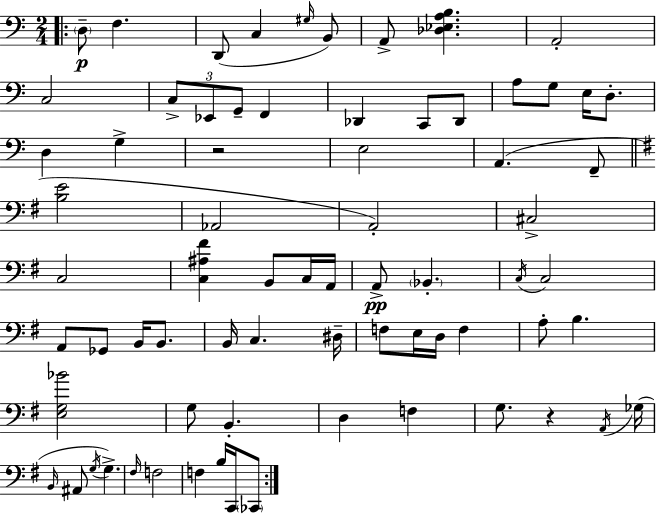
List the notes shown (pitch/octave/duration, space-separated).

D3/e F3/q. D2/e C3/q {G#3/s} B2/e A2/e [Db3,Eb3,A3,B3]/q. A2/h C3/h 3(C3/e Eb2/e G2/e) F2/q Db2/q C2/e Db2/e A3/e G3/e E3/s D3/e. D3/q G3/q R/h E3/h A2/q. F2/e [B3,E4]/h Ab2/h A2/h C#3/h C3/h [C3,A#3,F#4]/q B2/e C3/s A2/s A2/e Bb2/q. {C3/s} C3/h A2/e Gb2/e B2/s B2/e. B2/s C3/q. D#3/s F3/e E3/s D3/s F3/q A3/e B3/q. [E3,G3,Bb4]/h G3/e B2/q. D3/q F3/q G3/e. R/q {A2/s} Gb3/s {B2/s} A#2/e {G3/s} G3/q. {F#3/s} F3/h F3/q B3/s C2/s Cb2/e